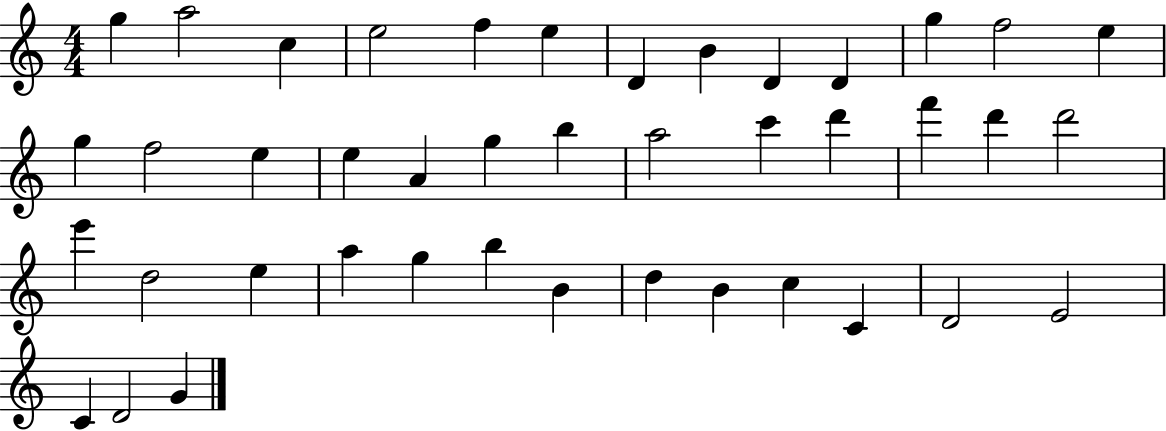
X:1
T:
M:4/4
L:1/8
K:C
g2 a4 c2 | e4 f2 e2 | D2 B2 D2 D2 | g2 f4 e2 |
g2 f4 e2 | e2 A2 g2 b2 | a4 c'2 d'2 | f'2 d'2 d'4 |
e'2 d4 e2 | a2 g2 b2 B2 | d2 B2 c2 C2 | D4 E4 |
C2 D4 G2 |]